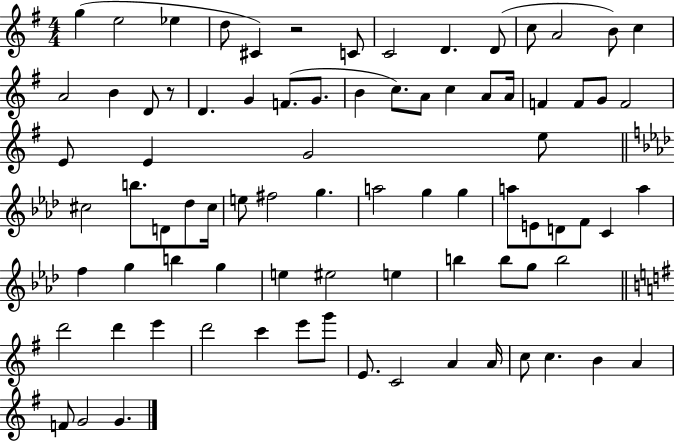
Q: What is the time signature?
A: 4/4